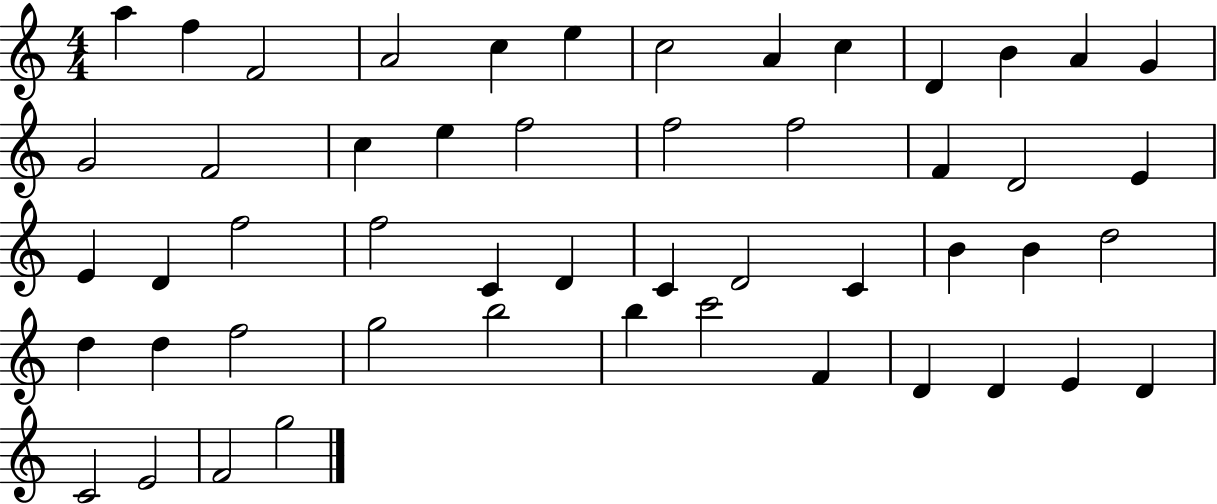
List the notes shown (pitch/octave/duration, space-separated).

A5/q F5/q F4/h A4/h C5/q E5/q C5/h A4/q C5/q D4/q B4/q A4/q G4/q G4/h F4/h C5/q E5/q F5/h F5/h F5/h F4/q D4/h E4/q E4/q D4/q F5/h F5/h C4/q D4/q C4/q D4/h C4/q B4/q B4/q D5/h D5/q D5/q F5/h G5/h B5/h B5/q C6/h F4/q D4/q D4/q E4/q D4/q C4/h E4/h F4/h G5/h